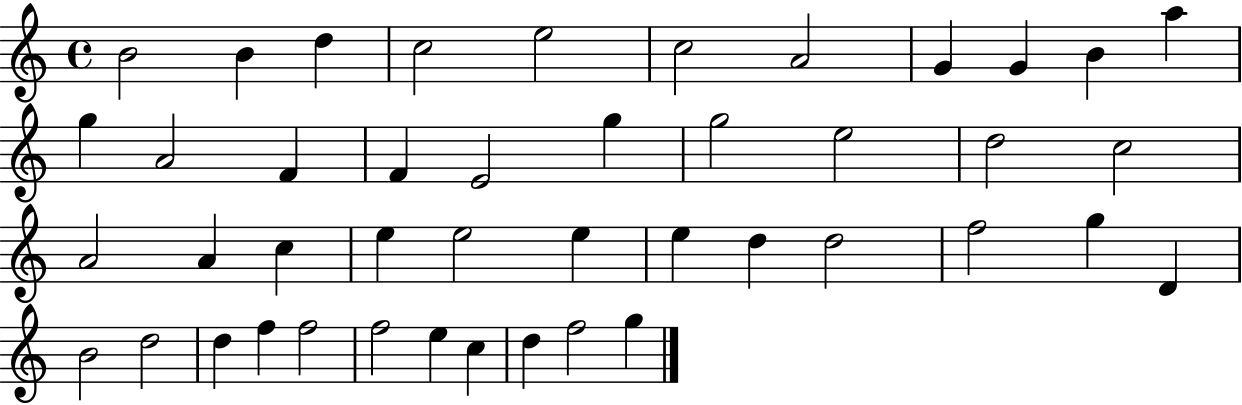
X:1
T:
M:C
L:1/8
K:C
B4 B2 d2 | c4 e4 | c4 A4 | G2 G2 B2 a2 |
g2 A4 F2 | F2 E4 g2 | g4 e4 | d4 c4 |
A4 A2 c2 | e2 e4 e2 | e2 d2 d4 | f4 g2 D2 |
B4 d4 | d2 f2 f4 | f4 e2 c2 | d2 f4 g2 |]